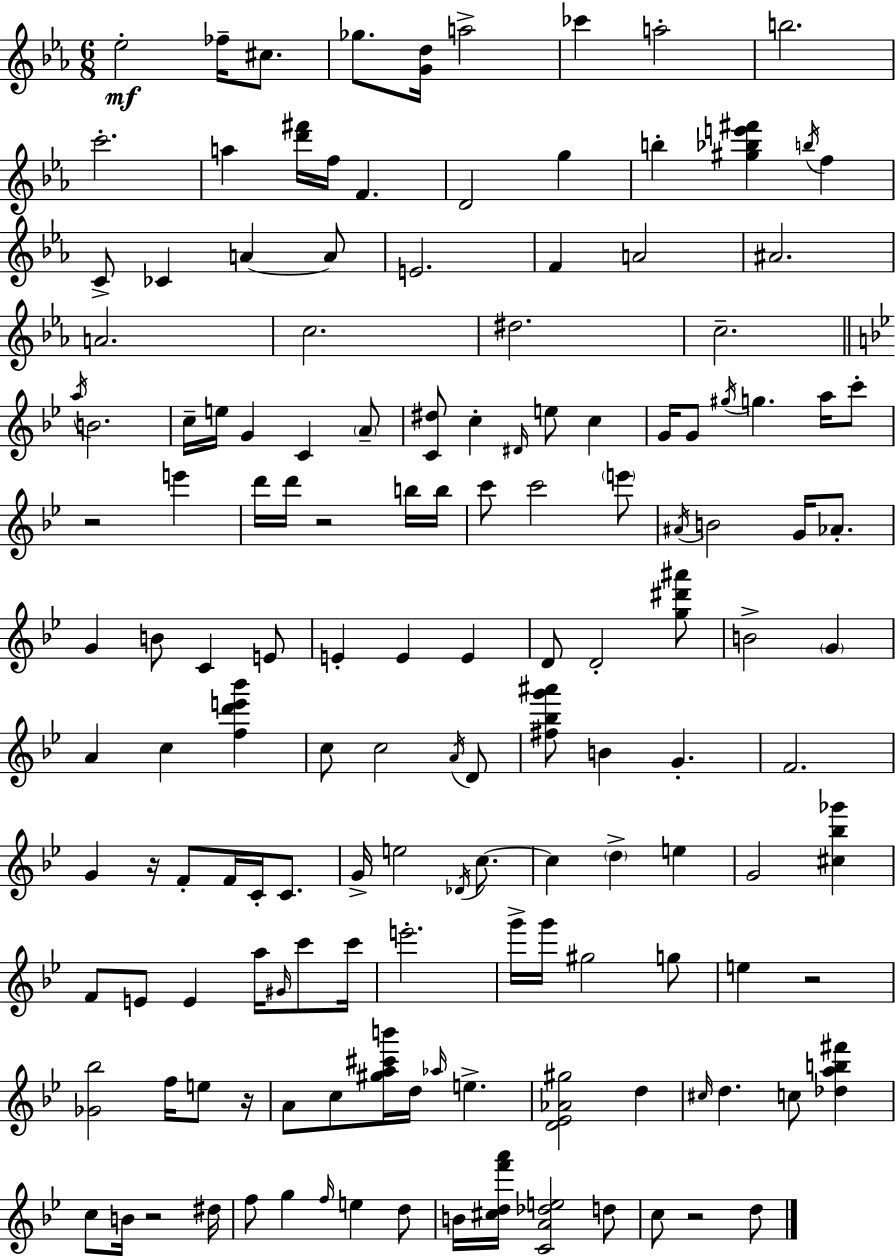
Eb5/h Fb5/s C#5/e. Gb5/e. [G4,D5]/s A5/h Cb6/q A5/h B5/h. C6/h. A5/q [D6,F#6]/s F5/s F4/q. D4/h G5/q B5/q [G#5,Bb5,E6,F#6]/q {B5/s} F5/q C4/e Cb4/q A4/q A4/e E4/h. F4/q A4/h A#4/h. A4/h. C5/h. D#5/h. C5/h. {A5/s} B4/h. C5/s E5/s G4/q C4/q A4/e [C4,D#5]/e C5/q {D#4/s} E5/e C5/q G4/s G4/e {G#5/s} G5/q. A5/s C6/e R/h E6/q D6/s D6/s R/h B5/s B5/s C6/e C6/h E6/e {A#4/s} B4/h G4/s Ab4/e. G4/q B4/e C4/q E4/e E4/q E4/q E4/q D4/e D4/h [G5,D#6,A#6]/e B4/h G4/q A4/q C5/q [F5,D6,E6,Bb6]/q C5/e C5/h {A4/s} D4/e [F#5,Bb5,G6,A#6]/e B4/q G4/q. F4/h. G4/q R/s F4/e F4/s C4/s C4/e. G4/s E5/h {Db4/s} C5/e. C5/q D5/q E5/q G4/h [C#5,Bb5,Gb6]/q F4/e E4/e E4/q A5/s {G#4/s} C6/e C6/s E6/h. G6/s G6/s G#5/h G5/e E5/q R/h [Gb4,Bb5]/h F5/s E5/e R/s A4/e C5/e [G#5,A5,C#6,B6]/s D5/s {Ab5/s} E5/q. [D4,Eb4,Ab4,G#5]/h D5/q {C#5/s} D5/q. C5/e [Db5,A5,B5,F#6]/q C5/e B4/s R/h D#5/s F5/e G5/q {F5/s} E5/q D5/e B4/s [C#5,D5,F6,A6]/s [C4,A4,Db5,E5]/h D5/e C5/e R/h D5/e